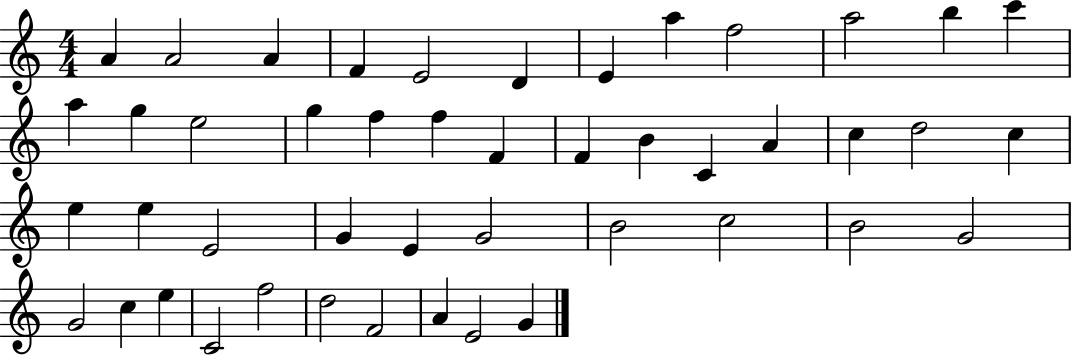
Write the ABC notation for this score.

X:1
T:
M:4/4
L:1/8
K:C
A2 A4 A2 | F2 E4 D2 | E2 a2 f4 | a4 b2 c'2 |
a2 g2 e4 | g2 f2 f2 F2 | F2 B2 C2 A2 | c2 d4 c2 |
e2 e2 E4 | G2 E2 G4 | B4 c4 | B4 G4 |
G4 c2 e2 | C4 f4 | d4 F4 | A2 E4 G2 |]